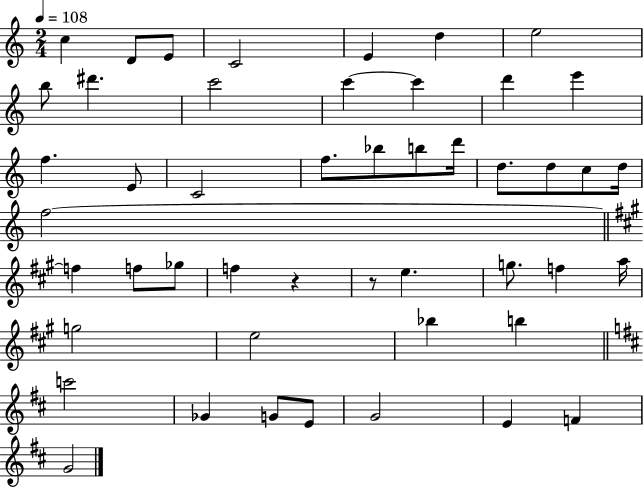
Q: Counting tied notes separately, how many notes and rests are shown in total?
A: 48